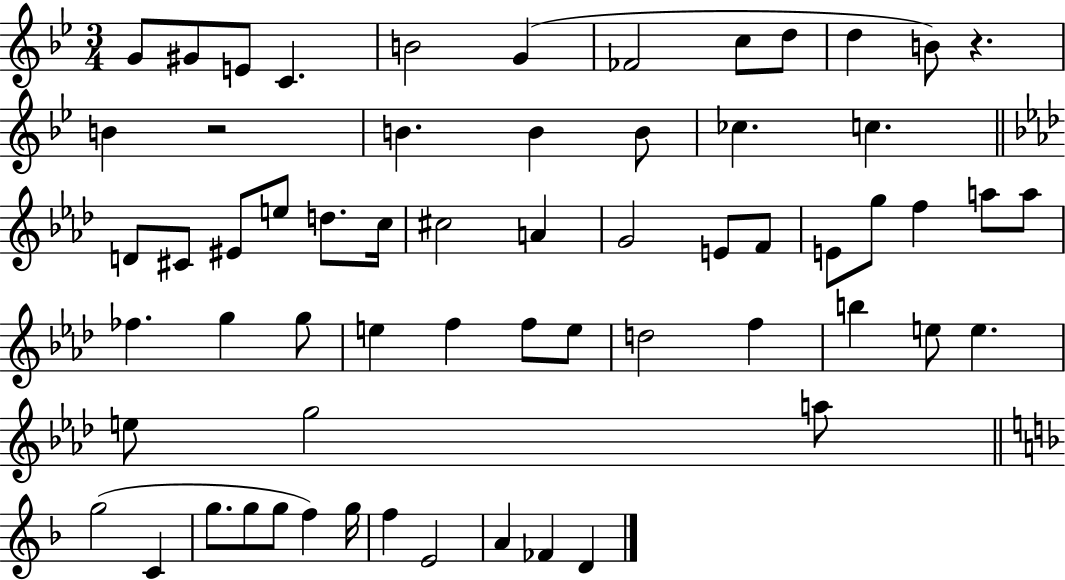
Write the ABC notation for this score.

X:1
T:
M:3/4
L:1/8
K:Bb
G ^G =E C3 | =B4 (G2 | _F4 c d | d2 =B) z3 |
=B2 z4 | =B3 =B2 =B | _c3 =c3 ||
K:Ab
=D ^C ^E =e =d3/2 =c/2 | ^c4 =A2 | G4 =E F | =E g f2 =a =a |
_f3 g2 g | =e2 f2 f =e | =d4 f2 | =b2 =e =e3 |
=e g4 =a ||
K:F
(g4 C2 | g3/2 g g f2) g/2 | f2 E4 | A2 _F2 D2 |]